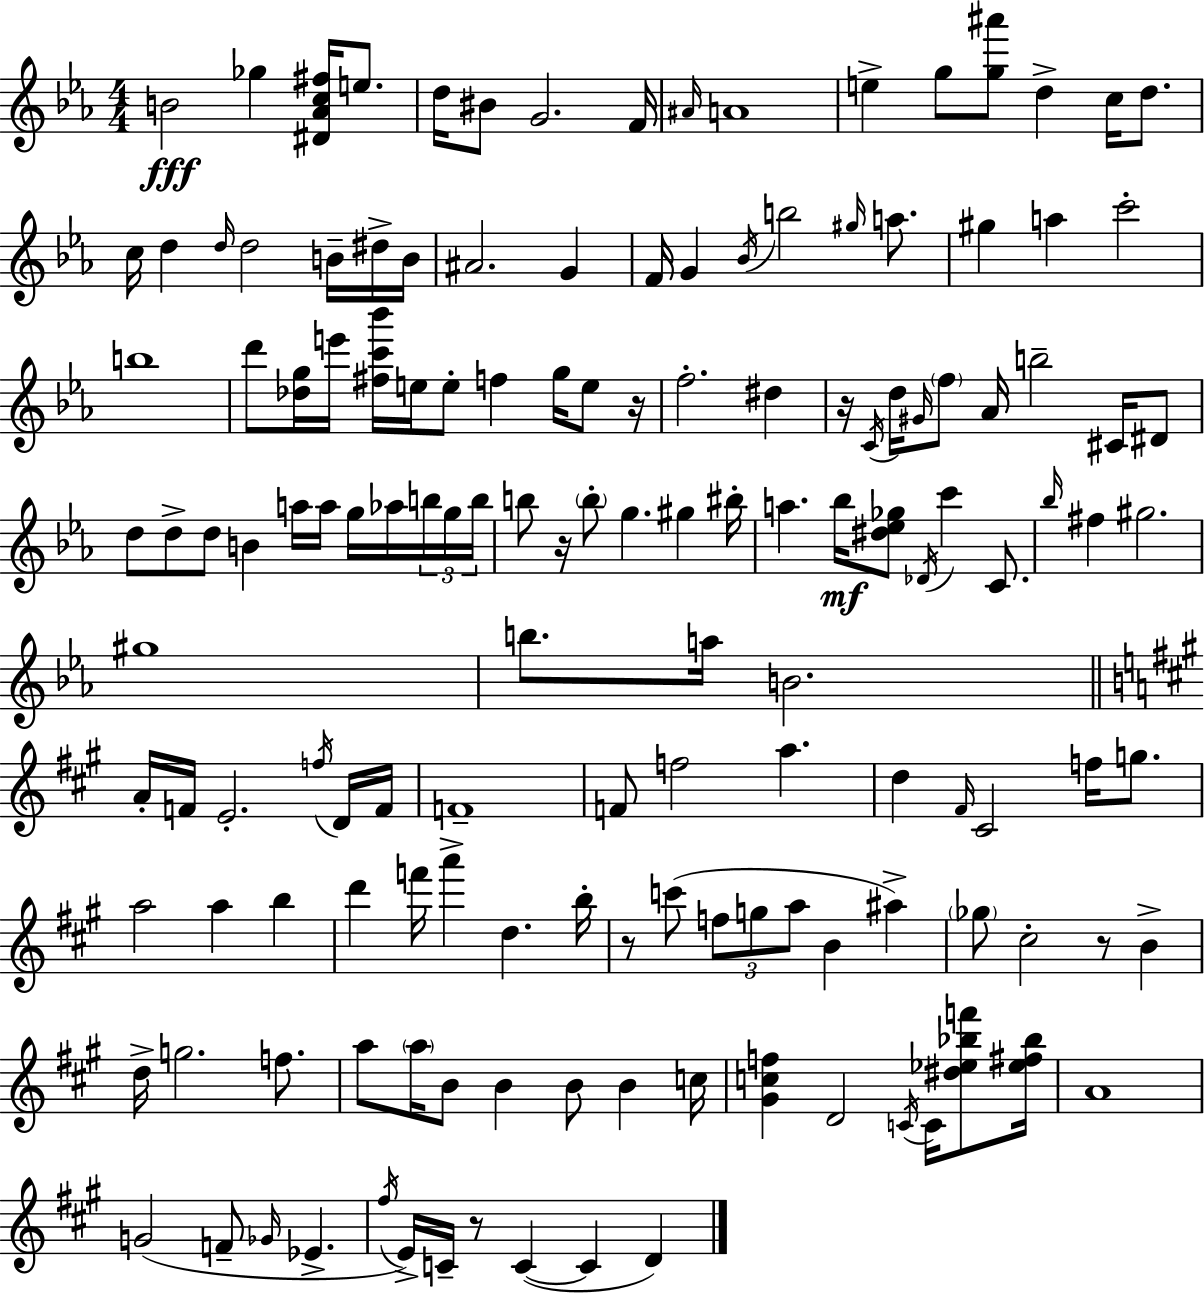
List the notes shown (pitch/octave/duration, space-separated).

B4/h Gb5/q [D#4,Ab4,C5,F#5]/s E5/e. D5/s B#4/e G4/h. F4/s {A#4/s} A4/w E5/q G5/e [G5,A#6]/e D5/q C5/s D5/e. C5/s D5/q {D5/s} D5/h B4/s D#5/s B4/s A#4/h. G4/q F4/s G4/q {Bb4/s} B5/h {G#5/s} A5/e. G#5/q A5/q C6/h B5/w D6/e [Db5,G5]/s E6/s [F#5,C6,Bb6]/s E5/s E5/e F5/q G5/s E5/e R/s F5/h. D#5/q R/s {C4/s} D5/s {G#4/s} F5/e Ab4/s B5/h C#4/s D#4/e D5/e D5/e D5/e B4/q A5/s A5/s G5/s Ab5/s 3(B5/s G5/s B5/s) B5/e R/s B5/e G5/q. G#5/q B#5/s A5/q. Bb5/s [D#5,Eb5,Gb5]/e {Db4/s} C6/q C4/e. {Bb5/s} F#5/q G#5/h. G#5/w B5/e. A5/s B4/h. A4/s F4/s E4/h. {F5/s} D4/s F4/s F4/w F4/e F5/h A5/q. D5/q {F#4/s} C#4/h F5/s G5/e. A5/h A5/q B5/q D6/q F6/s A6/q D5/q. B5/s R/e C6/e 3(F5/e G5/e A5/e) B4/q A#5/q Gb5/e C#5/h R/e B4/q D5/s G5/h. F5/e. A5/e A5/s B4/e B4/q B4/e B4/q C5/s [G#4,C5,F5]/q D4/h {C4/s} C4/s [D#5,Eb5,Bb5,F6]/e [Eb5,F#5,Bb5]/s A4/w G4/h F4/e {Gb4/s} Eb4/q. {F#5/s} E4/s C4/s R/e C4/q C4/q D4/q